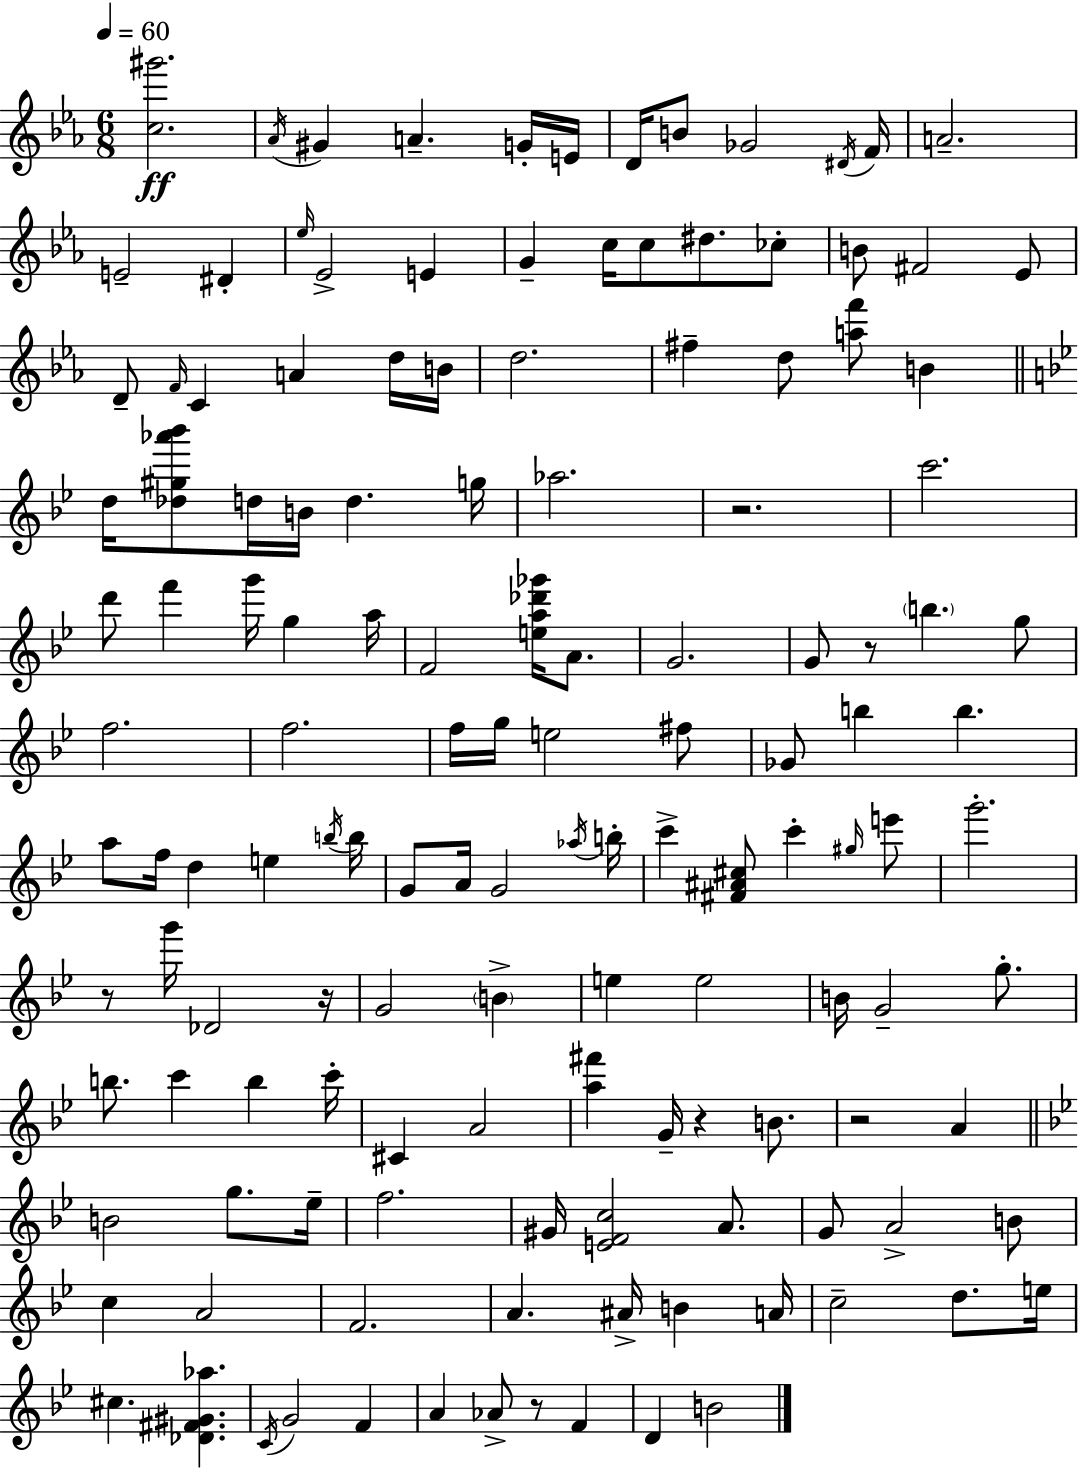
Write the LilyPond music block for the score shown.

{
  \clef treble
  \numericTimeSignature
  \time 6/8
  \key ees \major
  \tempo 4 = 60
  <c'' gis'''>2.\ff | \acciaccatura { aes'16 } gis'4 a'4.-- g'16-. e'16 | d'16 b'8 ges'2 \acciaccatura { dis'16 } f'16 | a'2.-- | \break e'2-- dis'4-. | \grace { ees''16 } ees'2-> e'4 | g'4-- c''16 c''8 dis''8. ces''8-. | b'8 fis'2 ees'8 | \break d'8-- \grace { f'16 } c'4 a'4 d''16 b'16 | d''2. | fis''4-- d''8 <a'' f'''>8 b'4 | \bar "||" \break \key g \minor d''16 <des'' gis'' aes''' bes'''>8 d''16 b'16 d''4. g''16 | aes''2. | r2. | c'''2. | \break d'''8 f'''4 g'''16 g''4 a''16 | f'2 <e'' a'' des''' ges'''>16 a'8. | g'2. | g'8 r8 \parenthesize b''4. g''8 | \break f''2. | f''2. | f''16 g''16 e''2 fis''8 | ges'8 b''4 b''4. | \break a''8 f''16 d''4 e''4 \acciaccatura { b''16 } b''16 | g'8 a'16 g'2 \acciaccatura { aes''16 } b''16-. | c'''4-> <fis' ais' cis''>8 c'''4-. \grace { gis''16 } e'''8 | g'''2.-. | \break r8 g'''16 des'2 r16 | g'2 \parenthesize b'4-> | e''4 e''2 | b'16 g'2-- g''8.-. | \break b''8. c'''4 b''4 c'''16-. | cis'4 a'2 | <a'' fis'''>4 g'16-- r4 b'8. | r2 a'4 | \break \bar "||" \break \key g \minor b'2 g''8. ees''16-- | f''2. | gis'16 <e' f' c''>2 a'8. | g'8 a'2-> b'8 | \break c''4 a'2 | f'2. | a'4. ais'16-> b'4 a'16 | c''2-- d''8. e''16 | \break cis''4. <des' fis' gis' aes''>4. | \acciaccatura { c'16 } g'2 f'4 | a'4 aes'8-> r8 f'4 | d'4 b'2 | \break \bar "|."
}